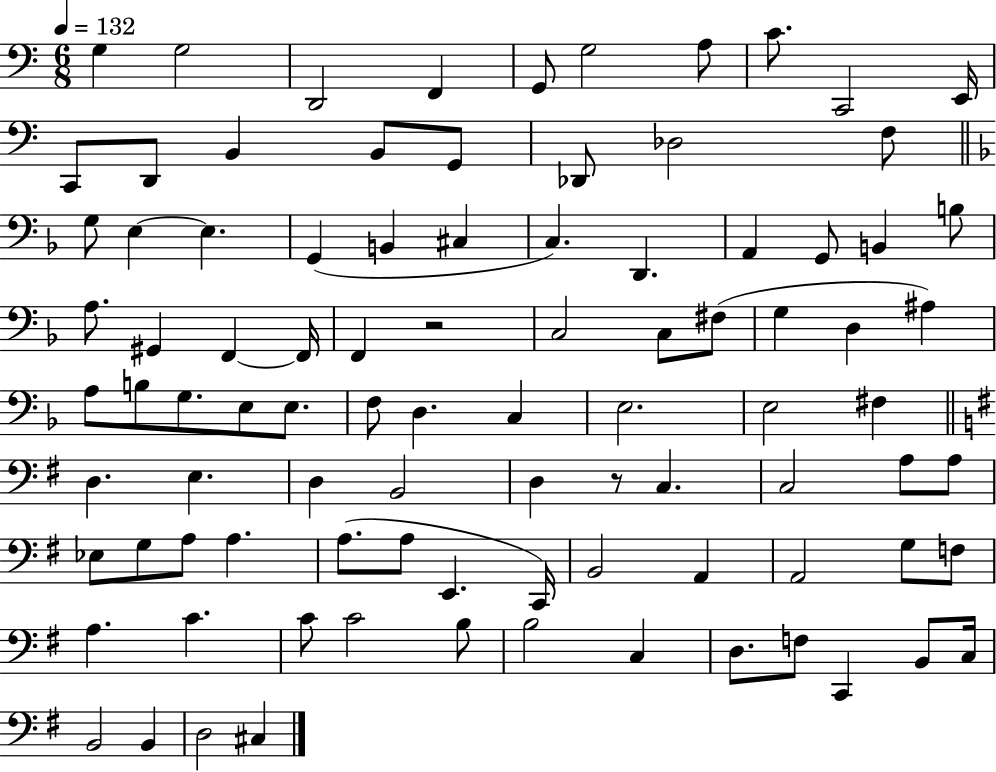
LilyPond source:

{
  \clef bass
  \numericTimeSignature
  \time 6/8
  \key c \major
  \tempo 4 = 132
  g4 g2 | d,2 f,4 | g,8 g2 a8 | c'8. c,2 e,16 | \break c,8 d,8 b,4 b,8 g,8 | des,8 des2 f8 | \bar "||" \break \key f \major g8 e4~ e4. | g,4( b,4 cis4 | c4.) d,4. | a,4 g,8 b,4 b8 | \break a8. gis,4 f,4~ f,16 | f,4 r2 | c2 c8 fis8( | g4 d4 ais4) | \break a8 b8 g8. e8 e8. | f8 d4. c4 | e2. | e2 fis4 | \break \bar "||" \break \key g \major d4. e4. | d4 b,2 | d4 r8 c4. | c2 a8 a8 | \break ees8 g8 a8 a4. | a8.( a8 e,4. c,16) | b,2 a,4 | a,2 g8 f8 | \break a4. c'4. | c'8 c'2 b8 | b2 c4 | d8. f8 c,4 b,8 c16 | \break b,2 b,4 | d2 cis4 | \bar "|."
}